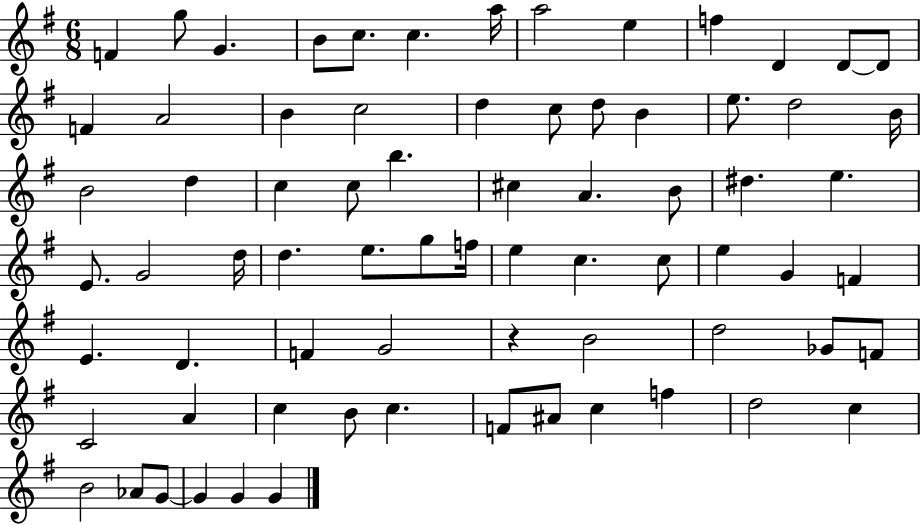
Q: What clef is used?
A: treble